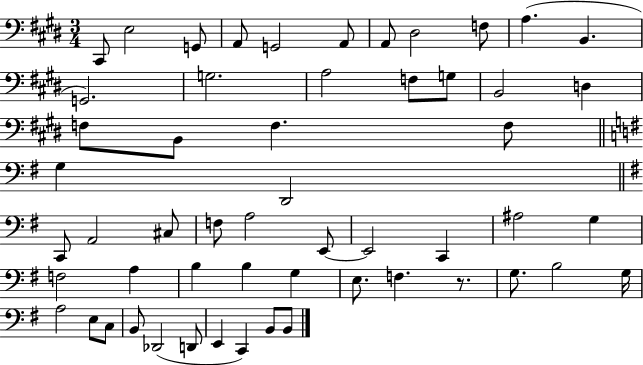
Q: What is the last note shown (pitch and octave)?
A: B2